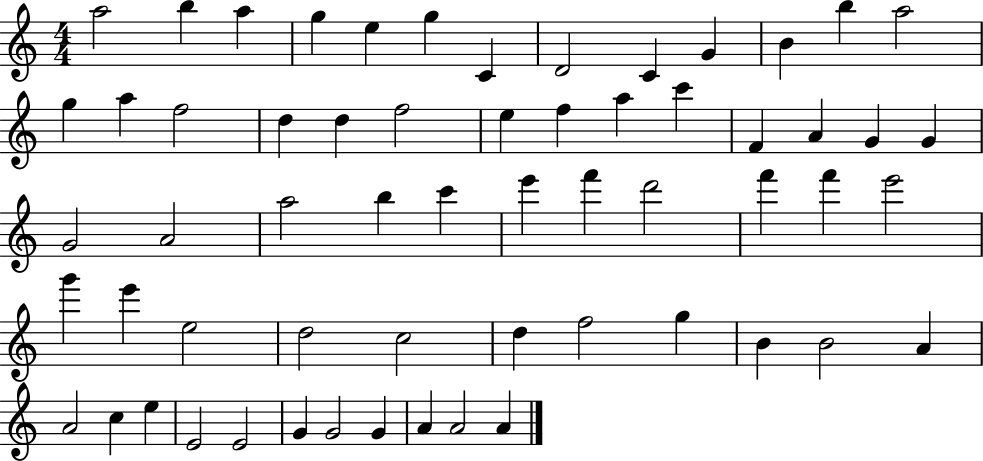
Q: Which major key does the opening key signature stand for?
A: C major